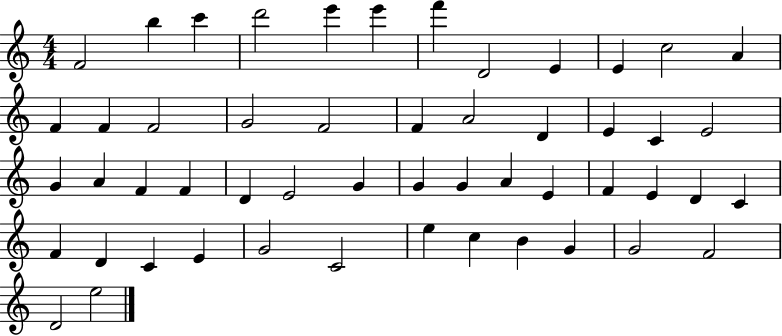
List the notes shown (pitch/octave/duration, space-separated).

F4/h B5/q C6/q D6/h E6/q E6/q F6/q D4/h E4/q E4/q C5/h A4/q F4/q F4/q F4/h G4/h F4/h F4/q A4/h D4/q E4/q C4/q E4/h G4/q A4/q F4/q F4/q D4/q E4/h G4/q G4/q G4/q A4/q E4/q F4/q E4/q D4/q C4/q F4/q D4/q C4/q E4/q G4/h C4/h E5/q C5/q B4/q G4/q G4/h F4/h D4/h E5/h